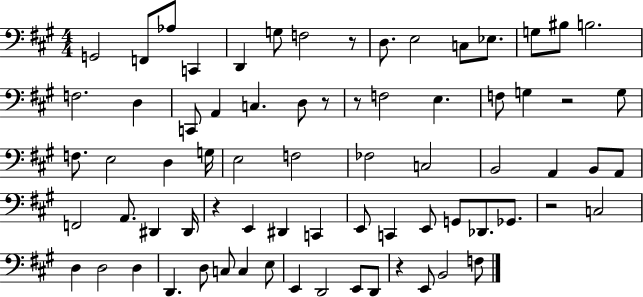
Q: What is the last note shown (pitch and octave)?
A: F3